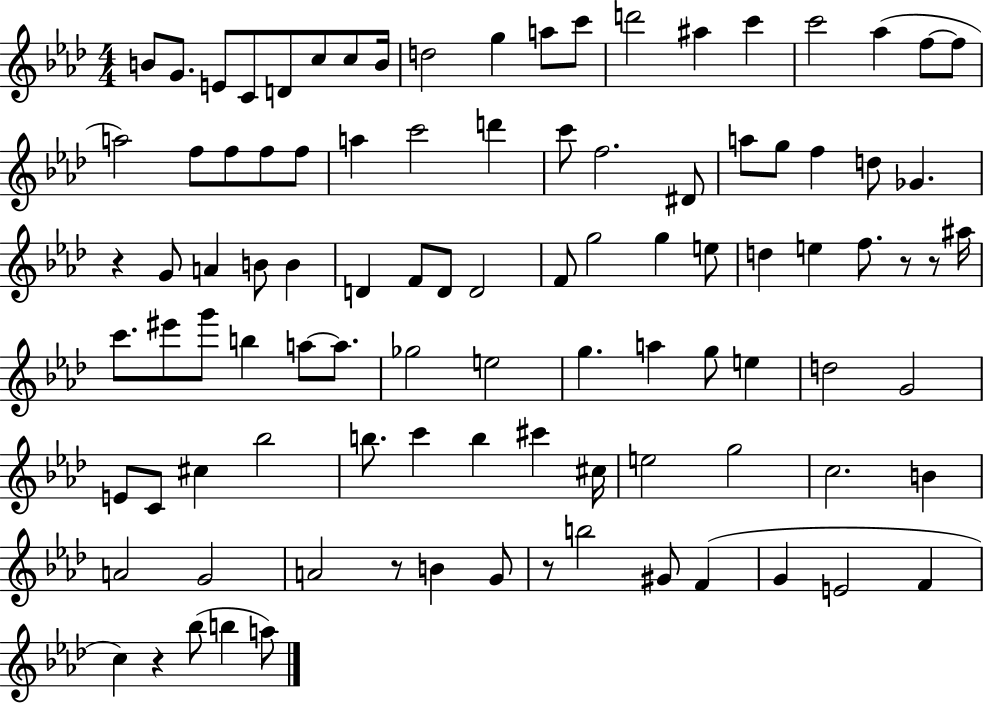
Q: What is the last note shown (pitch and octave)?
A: A5